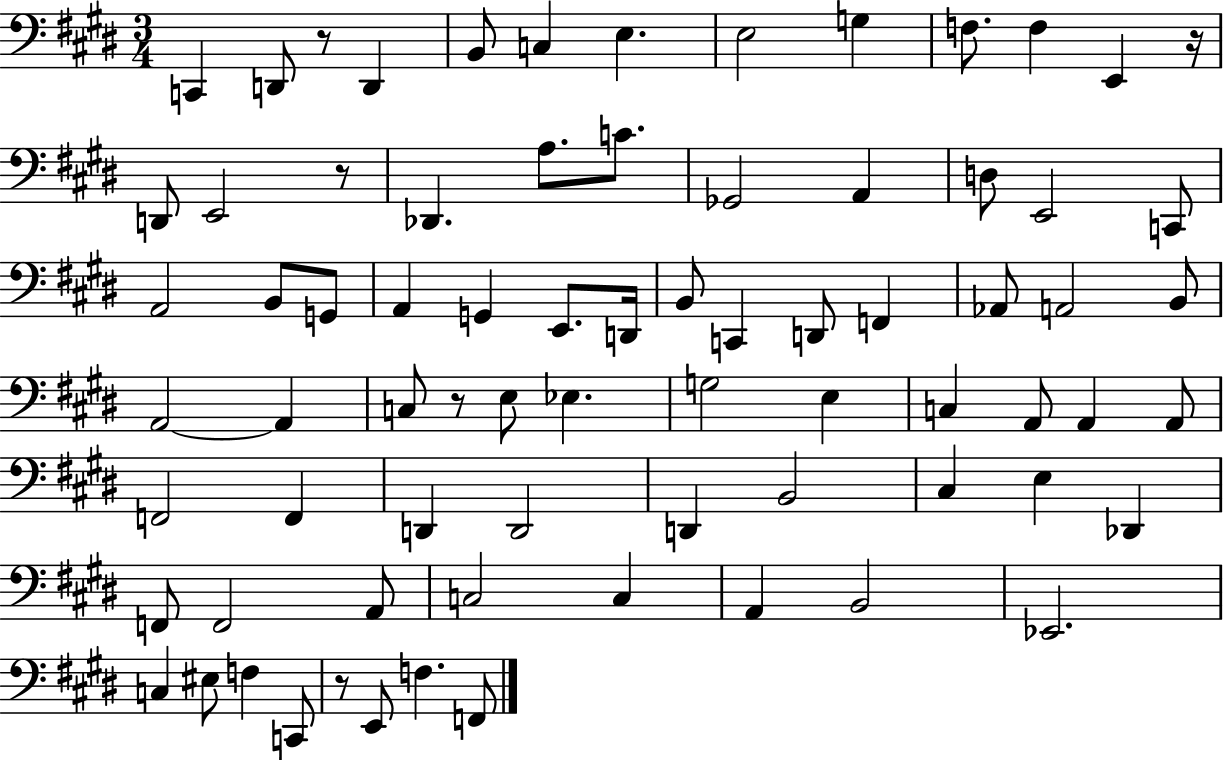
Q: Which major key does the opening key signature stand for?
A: E major